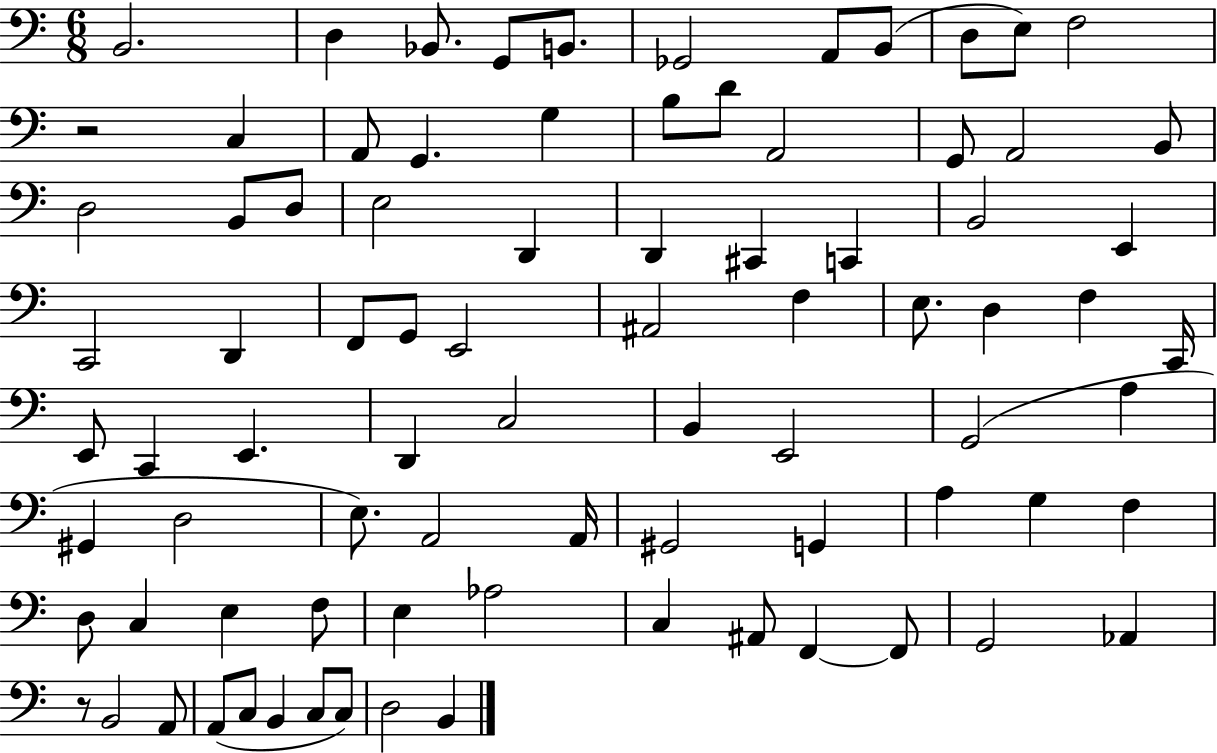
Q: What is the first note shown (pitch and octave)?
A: B2